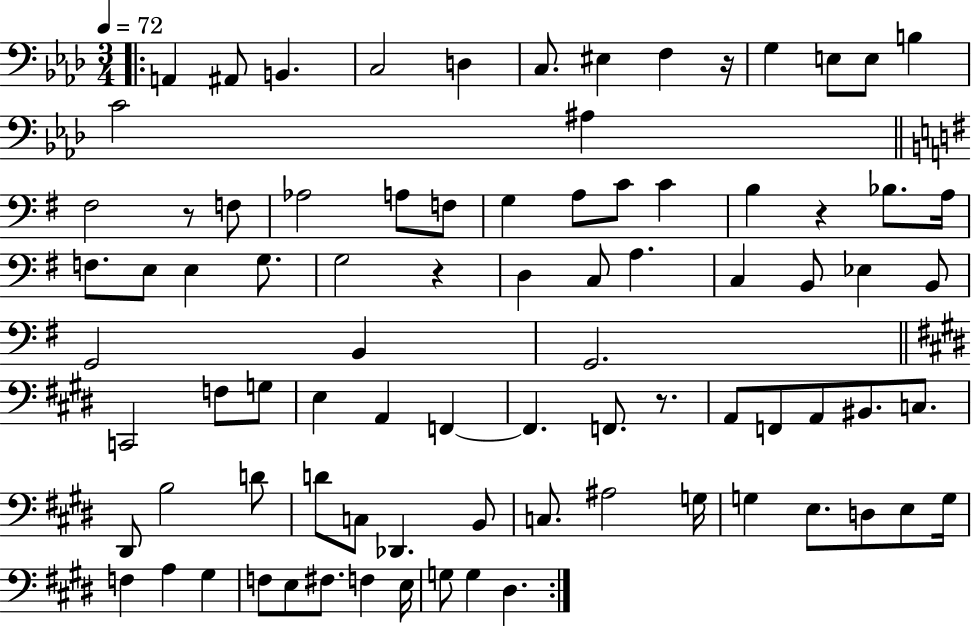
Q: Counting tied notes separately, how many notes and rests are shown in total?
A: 85